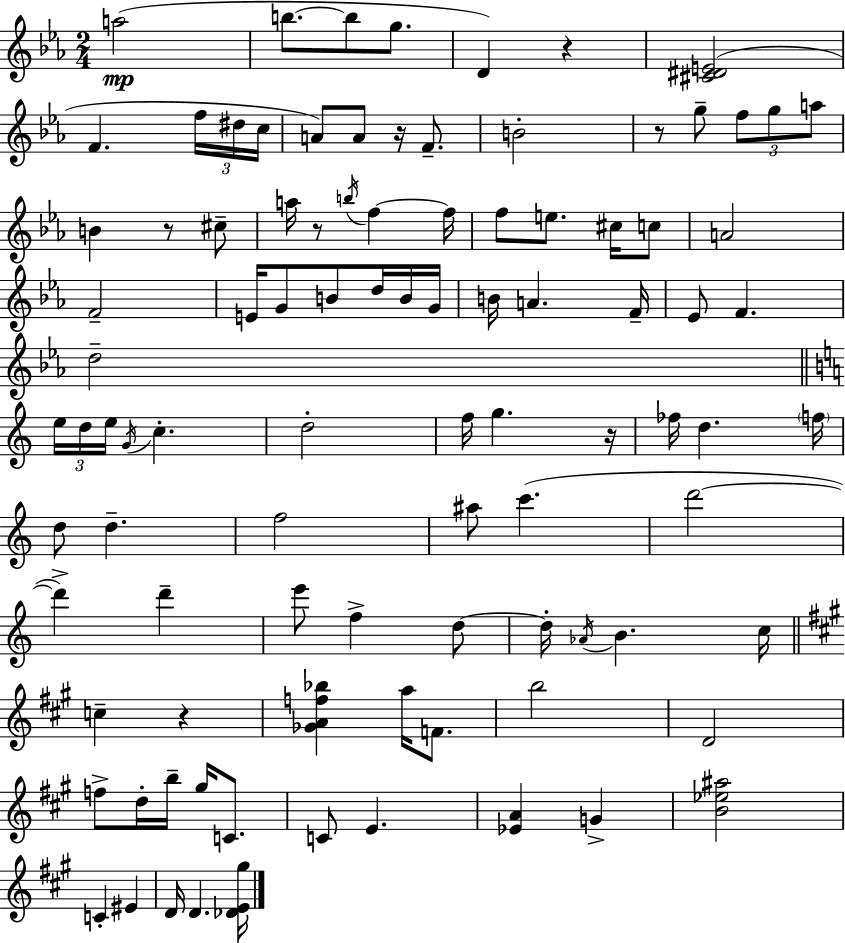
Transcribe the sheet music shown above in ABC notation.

X:1
T:
M:2/4
L:1/8
K:Eb
(!mp!=a4 | =b3/2- =b g3/2 | D2) z2 | ([^C^D=E]4 |
F3 (3f/2 ^d/2 c/2 | =A) =A z/2 !tenuto!F3/2 | .=B4 | z !tenuto!g (3f g =a |
=B2 z !tenuto!^c | =a/2 z {/=b/2} f2- f/2 | f =e3/2 ^c/2 =c | =A4 |
!tenuto!F4 | =E/2 G =B d/2 =B/2 G/2 | =B/2 =A3 !tenuto!F/2 | E F3 |
!tenuto!d4 ||
K:Am
(3e/2 d/2 e/2 {/G/2} .c3 | .d4 | f/2 g3 z/2 | _f/2 d3 =f/2 |
d !tenuto!d3 | f4 | ^a (c'3 | d'4- |
!accent!d'2) !tenuto!d'2 | e' !accent!f2 d- | .d/2 {/_A/2} B3 c/2 ||
K:A
!tenuto!=c2 z2 | [_GA=f_b]2 a/2 =F3/2 | b4 | D4 |
!accent!=f .d/2 !tenuto!b/2 g/2 =C3/2 | =C E3 | [_EA]2 !accent!=G2 | [B_e^a]4 |
.=C2 ^E2 | D/2 D3 [_DEg]/2 |]